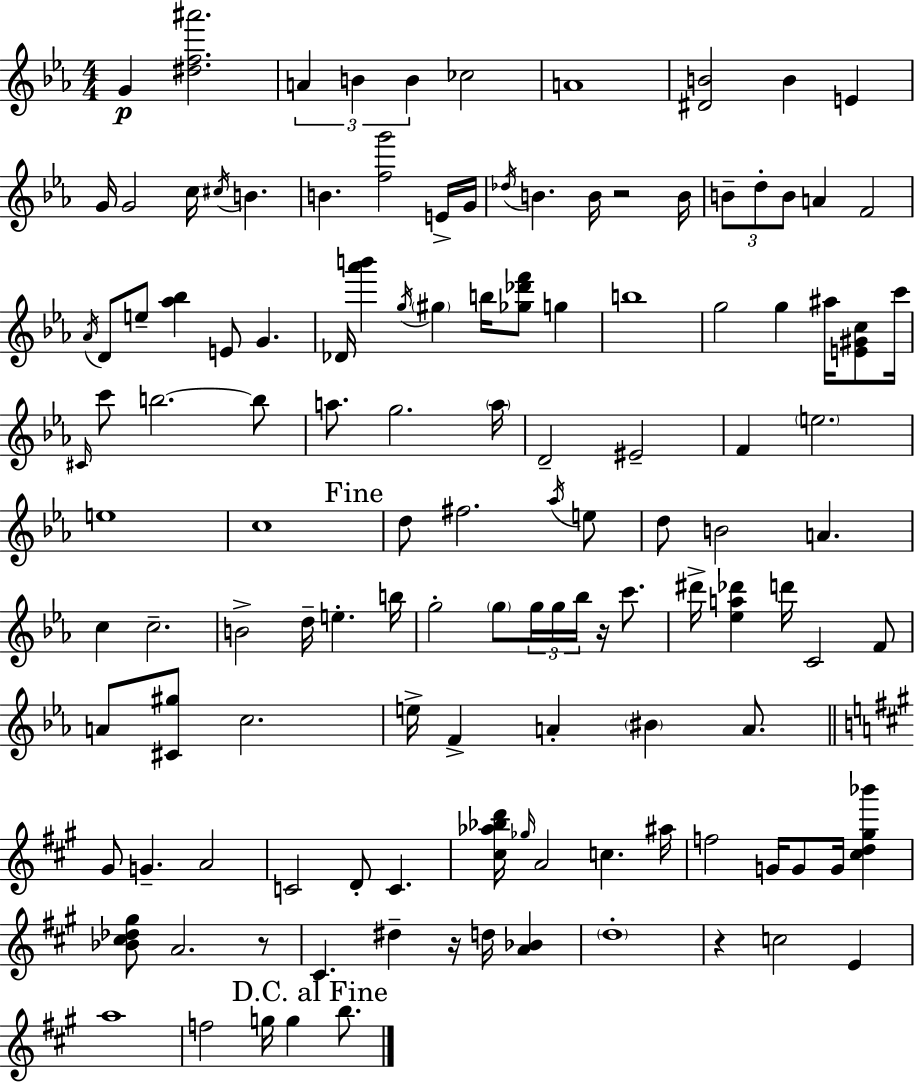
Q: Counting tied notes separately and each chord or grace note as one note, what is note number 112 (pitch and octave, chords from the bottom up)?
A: D#5